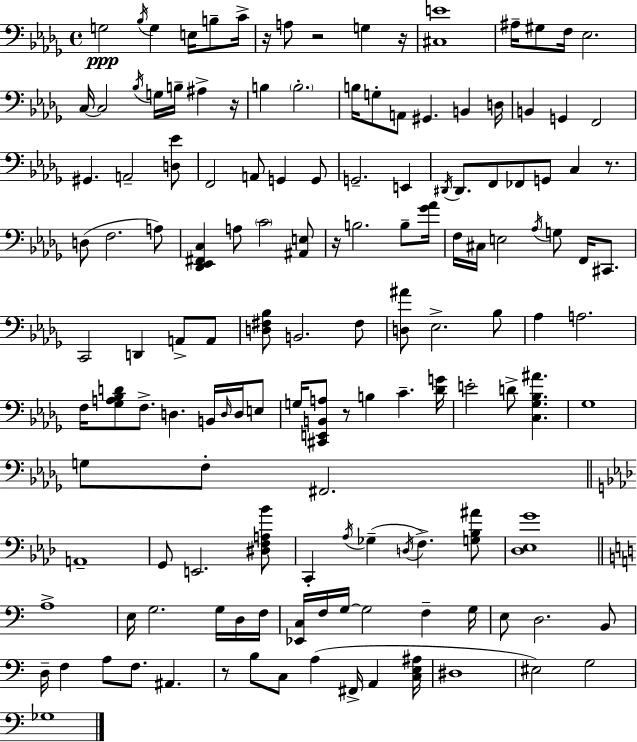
{
  \clef bass
  \time 4/4
  \defaultTimeSignature
  \key bes \minor
  g2\ppp \acciaccatura { bes16 } g4 e16 b8-- c'16-> | r16 a8 r2 g4 r16 | <cis e'>1 | ais16-- gis8 f16 ees2. | \break c16~ c2 \acciaccatura { bes16 } g16 b16-- ais4-> r16 | b4 \parenthesize b2.-. | b16 g8-. a,8 gis,4. b,4 d16 | b,4 g,4 f,2 | \break gis,4. a,2-- <d ees'>8 | f,2 a,8 g,4 g,8 | g,2.-- e,4 | \acciaccatura { dis,16 } dis,8. f,8 fes,8 g,8 c4 r8. | \break d8( f2. a8) | <des, ees, fis, c>4 a8 \parenthesize c'2 <ais, e>8 | r16 b2. b8-- <ges' aes'>16 | f16 cis16 e2 \acciaccatura { aes16 } g8 f,16 cis,8. | \break c,2 d,4 a,8-> a,8 | <d fis bes>8 b,2. fis8 | <d ais'>8 ees2.-> bes8 | aes4 a2. | \break f16 <ges a bes d'>8 f8.-> d4. b,16 \grace { d16 } d16 e8 | g16 <cis, e, b, a>8 r8 b4 c'4.-- <des' g'>16 | e'2-. d'8-> <c ges bes ais'>4. | ges1 | \break g8 f8-. fis,2. | \bar "||" \break \key aes \major a,1-- | g,8 e,2. <dis f a bes'>8 | c,4-. \acciaccatura { aes16 }( ges4-- \acciaccatura { d16 }) f4.-> <g bes ais'>8 | <des ees g'>1 | \break \bar "||" \break \key a \minor a1-> | e16 g2. g16 d16 f16 | <ees, c>16 f16 g16~ g2 f4-- g16 | e8 d2. b,8 | \break d16-- f4 a8 f8. ais,4. | r8 b8 c8 a4( fis,16-> a,4 <c e ais>16 | dis1 | eis2) g2 | \break ges1 | \bar "|."
}